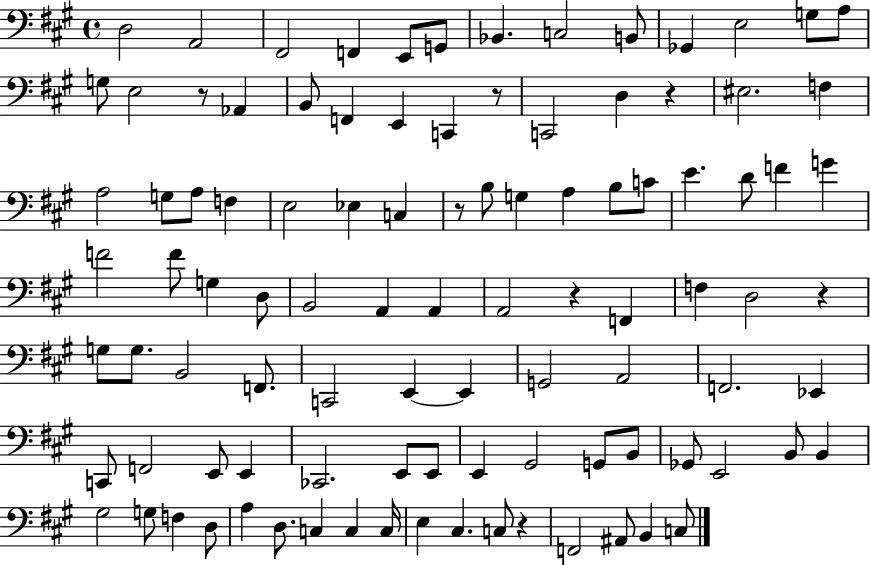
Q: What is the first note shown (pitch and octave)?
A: D3